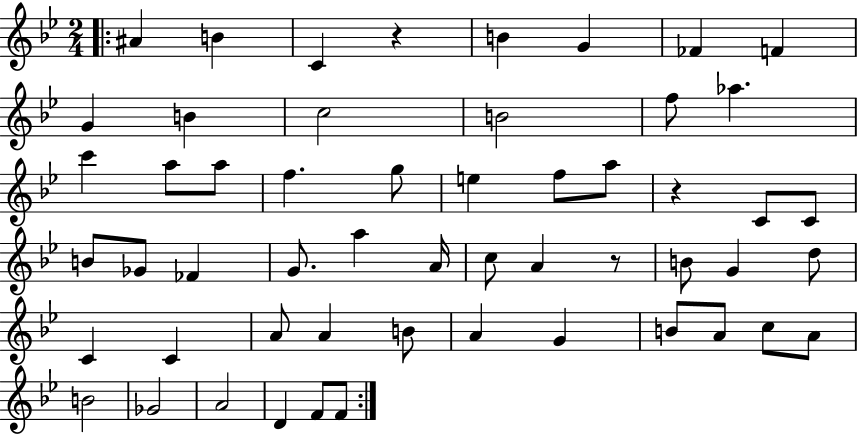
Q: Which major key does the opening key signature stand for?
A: Bb major